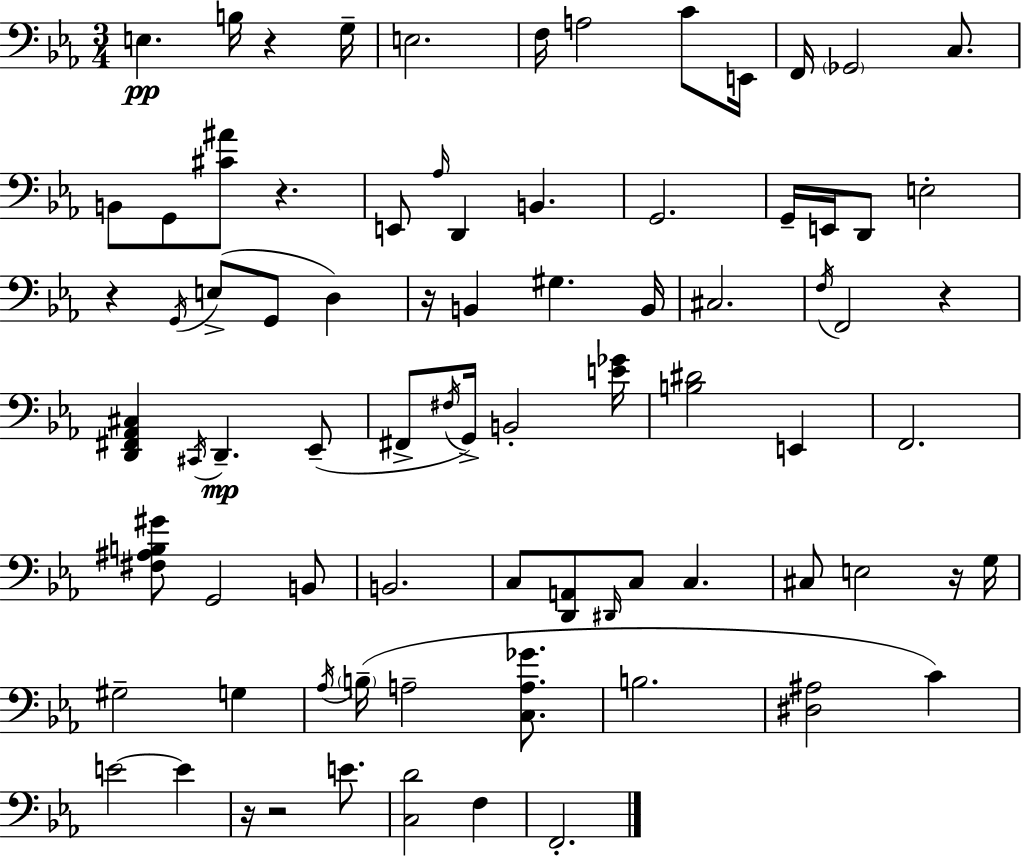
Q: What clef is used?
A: bass